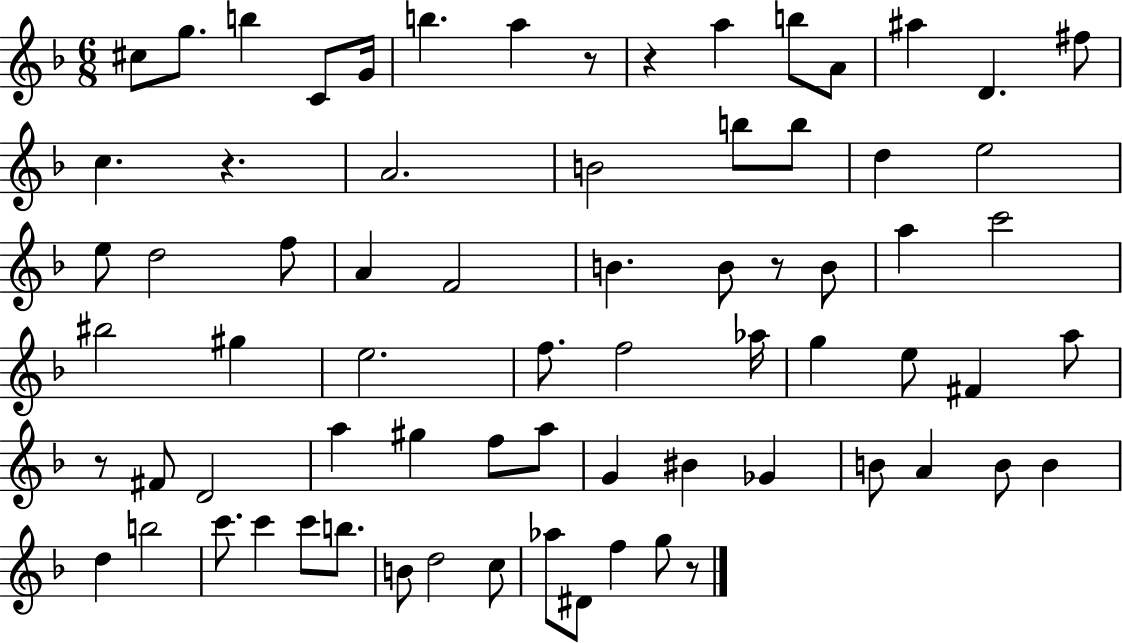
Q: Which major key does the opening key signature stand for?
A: F major